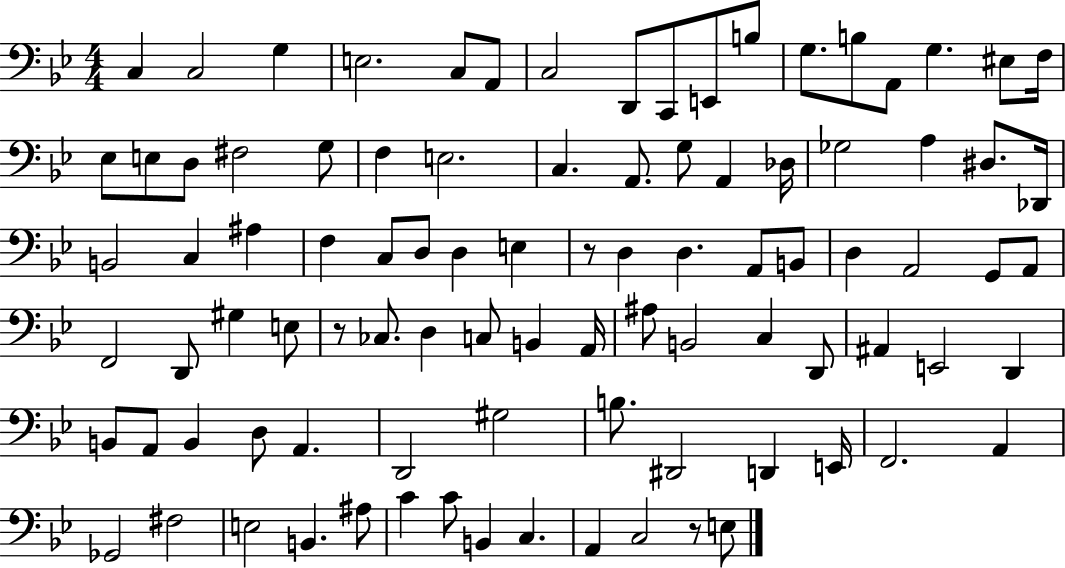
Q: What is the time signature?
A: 4/4